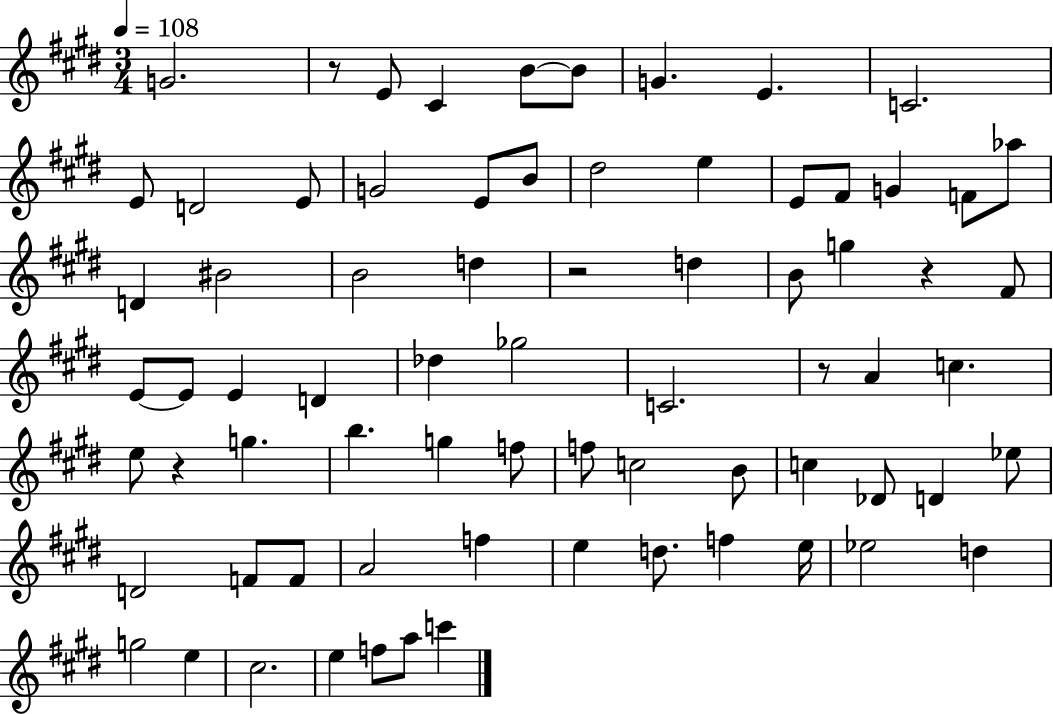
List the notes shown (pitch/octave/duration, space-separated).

G4/h. R/e E4/e C#4/q B4/e B4/e G4/q. E4/q. C4/h. E4/e D4/h E4/e G4/h E4/e B4/e D#5/h E5/q E4/e F#4/e G4/q F4/e Ab5/e D4/q B#4/h B4/h D5/q R/h D5/q B4/e G5/q R/q F#4/e E4/e E4/e E4/q D4/q Db5/q Gb5/h C4/h. R/e A4/q C5/q. E5/e R/q G5/q. B5/q. G5/q F5/e F5/e C5/h B4/e C5/q Db4/e D4/q Eb5/e D4/h F4/e F4/e A4/h F5/q E5/q D5/e. F5/q E5/s Eb5/h D5/q G5/h E5/q C#5/h. E5/q F5/e A5/e C6/q